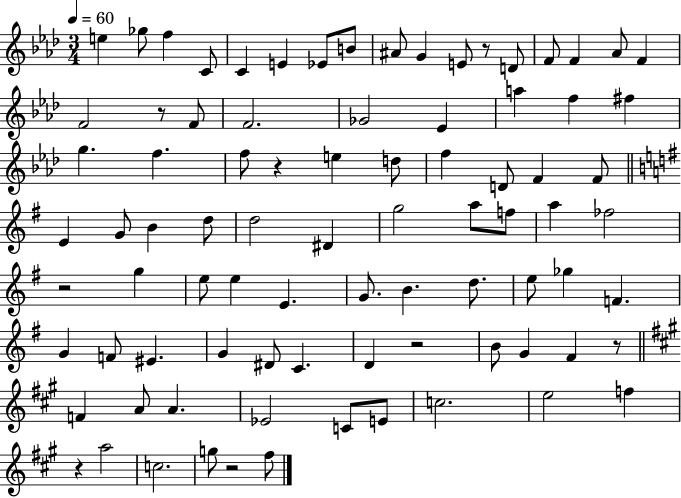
X:1
T:
M:3/4
L:1/8
Q:1/4=60
K:Ab
=e2 _g f2 C | C2 =E2 _E =B | ^A G2 =E z =D | F F2 A F2 |
F4 z F | F6 | _G4 E2 | =a2 f2 ^f2 |
g3 f3 | f z2 =e2 =d | f2 =D F2 F ||
K:Em
E2 G B2 d | d4 ^D2 | g4 a =f | a2 _f4 |
z4 g2 | e e2 E3 | G3/2 B3 d3/2 | e _g2 =F3 |
G2 =F ^E3 | G2 ^D C3 | D2 z4 | B G2 F2 z ||
K:A
=F2 A A3 | _E4 =C =E | =c6 | e4 =f2 |
z2 a4 | =c6 | =g z4 f |]